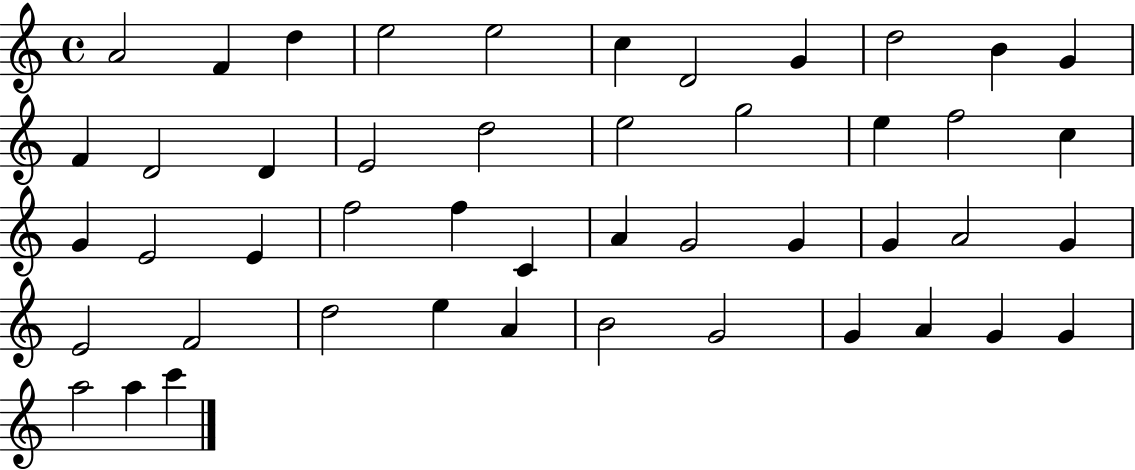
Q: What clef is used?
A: treble